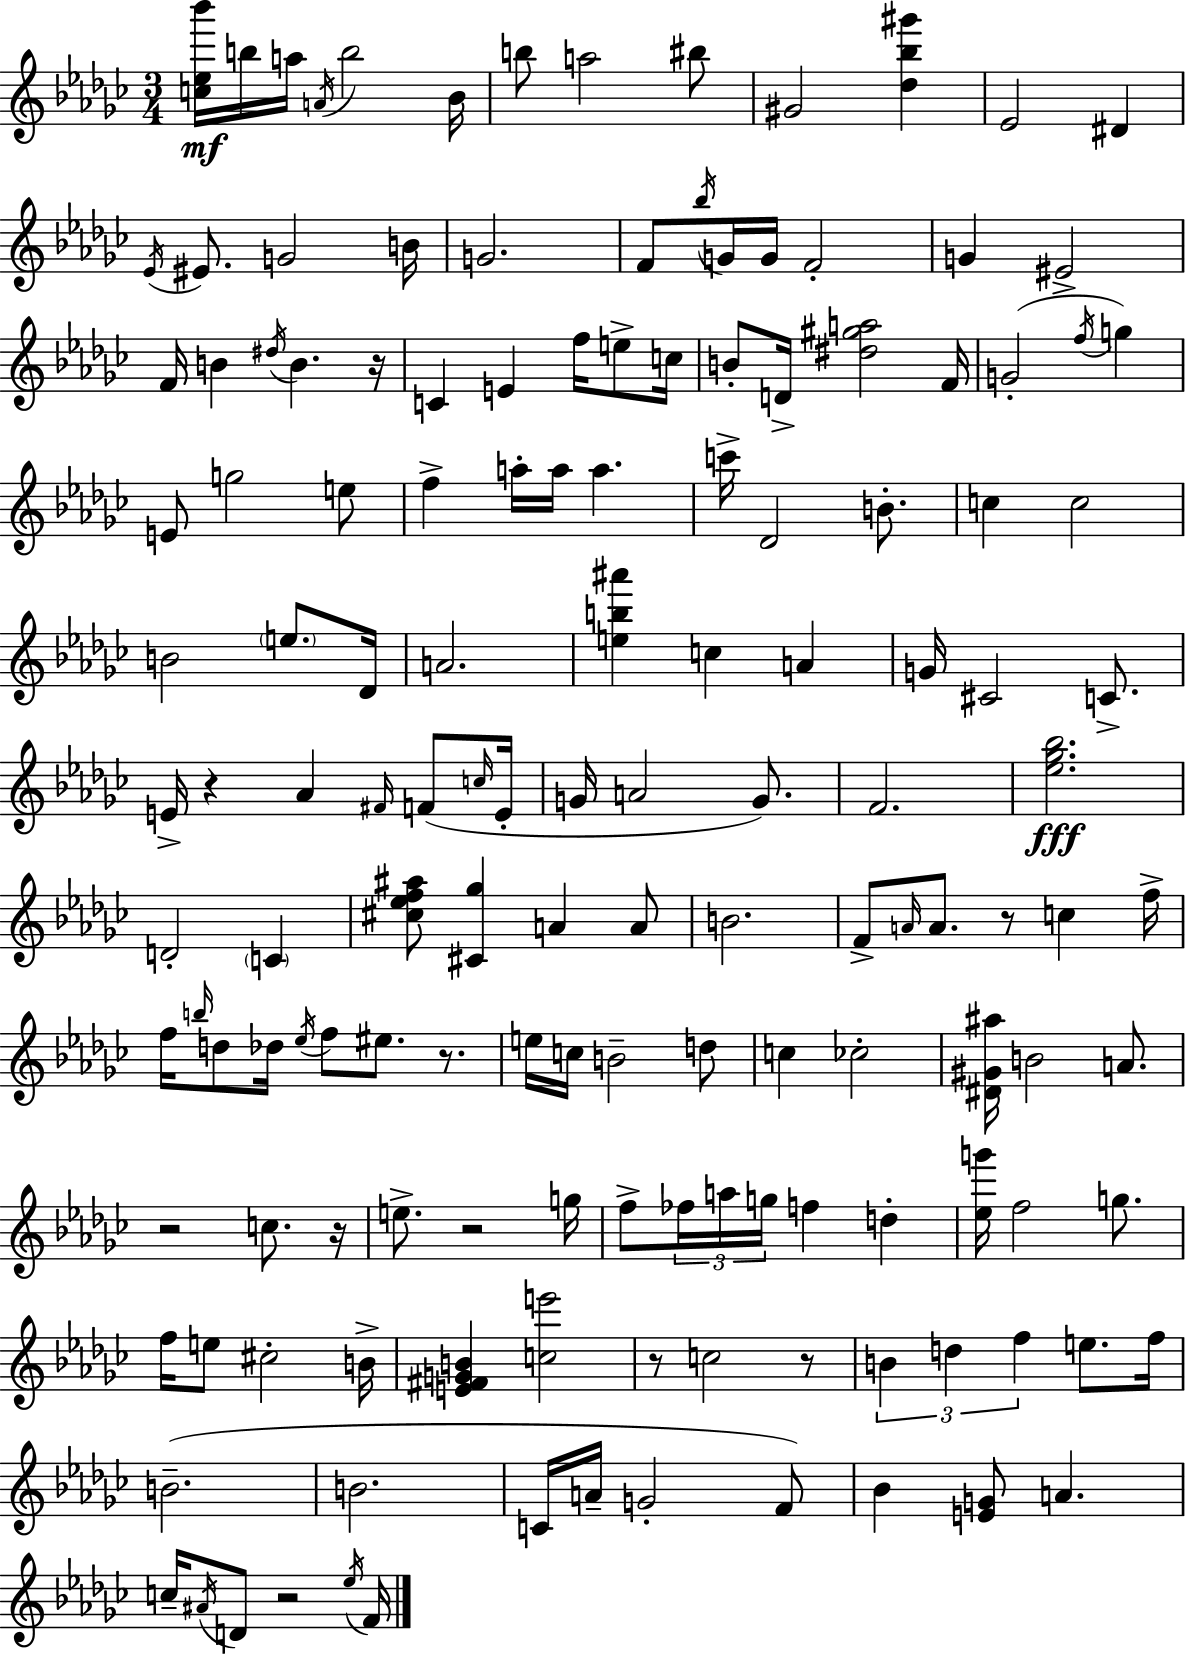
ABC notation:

X:1
T:
M:3/4
L:1/8
K:Ebm
!mf![=ceb']/2 =b/2 =a/2 {/=A/2} =b4 _B/2 | =b =a4 ^b | ^G4 [db^g']2 | E4 ^D2 |
{/E/2} ^E3/2 =G4 =B/2 | =G6 | F {/b/2} =G/2 =G/2 .F4 | =G2 !accent!^E4 |
F/2 =B2 {/^d/2} =B3 z/2 | =C2 =E2 f/2 !accent!=e =c/2 | .=B !accent!=D/2 [^d^g=a]4 F/2 | (.=G4 {/f/2} =g2) |
=E =g4 =e | !accent!f2 .=a/2 =a/2 =a3 | !accent!=c'/2 D4 .=B3/2 | =c2 =c4 |
=B4 =e3/2 D/2 | =A6 | [=e=b^a']2 =c2 =A2 | =G/2 ^C4 !accent!=C3/2 |
!accent!=E/2 z2 A2 {^F/2} (=F {=c/2} .=E/2 | =G/2 =A4 =G3/2) | F6 | !fff![egb]6 |
.=D4 =C2 | [^cef^a] [^Cg]2 =A2 =A | =B6 | !accent!F {=A/2} =A3/2 z =c2 !accent!f/2 |
f/2 {=b/2} =d _d/2 {/e/2} f ^e3/2 z3/2 | =e/2 =c/2 !tenuto!=B4 =d | =c2 ._c4 | [^D^G^a]/2 =B4 =A3/2 |
z4 =c3/2 z/2 | !accent!=e3/2 z4 =g/2 | !accent!f (3_f/2 =a/2 =g/2 =f2 .=d2 | [e=g']/2 f4 =g3/2 |
f/2 =e .^c4 !accent!=B/2 | [=E^F=G=B]2 [=c=e']4 | z =c4 z | (3=B2 =d2 f2 =e3/2 f/2 |
(!tenuto!=B6 | =B6 | =C/2 !tenuto!=A/2 .=G4 F) | B2 [=E=G] =A3 |
!tenuto!=c/2 {/^A/2} =D z4 {/e/2} F/2 |]